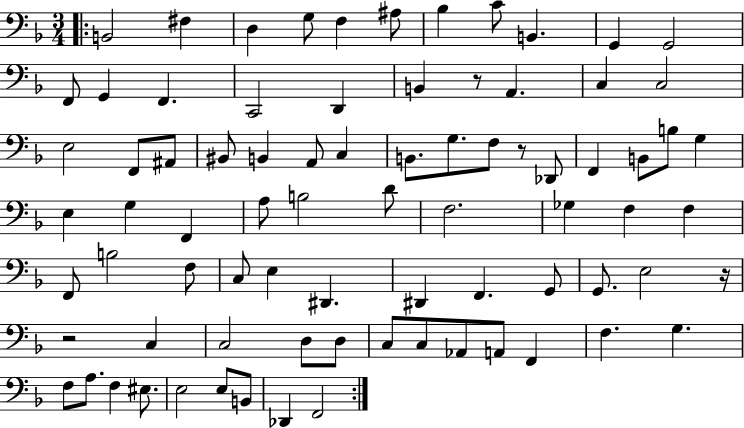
B2/h F#3/q D3/q G3/e F3/q A#3/e Bb3/q C4/e B2/q. G2/q G2/h F2/e G2/q F2/q. C2/h D2/q B2/q R/e A2/q. C3/q C3/h E3/h F2/e A#2/e B#2/e B2/q A2/e C3/q B2/e. G3/e. F3/e R/e Db2/e F2/q B2/e B3/e G3/q E3/q G3/q F2/q A3/e B3/h D4/e F3/h. Gb3/q F3/q F3/q F2/e B3/h F3/e C3/e E3/q D#2/q. D#2/q F2/q. G2/e G2/e. E3/h R/s R/h C3/q C3/h D3/e D3/e C3/e C3/e Ab2/e A2/e F2/q F3/q. G3/q. F3/e A3/e. F3/q E#3/e. E3/h E3/e B2/e Db2/q F2/h